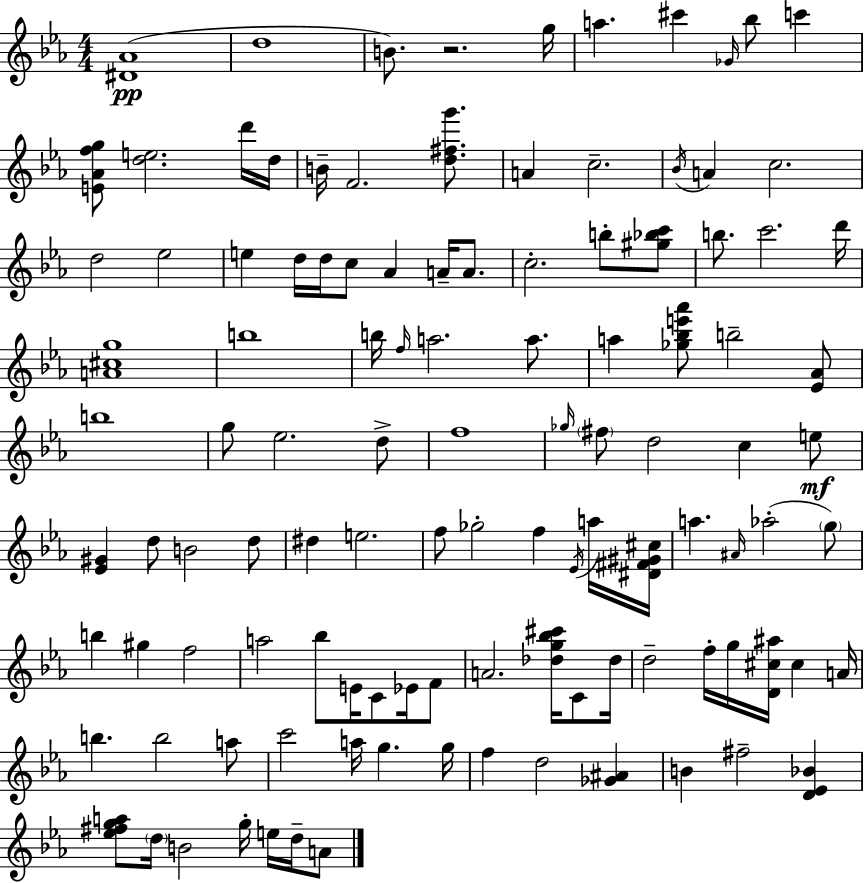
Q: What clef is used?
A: treble